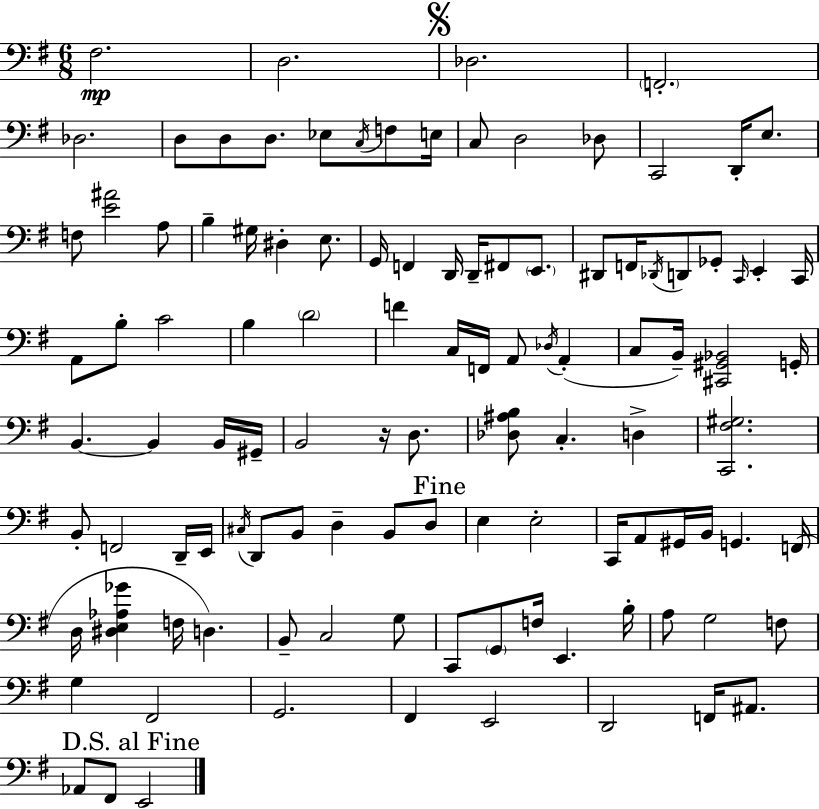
F#3/h. D3/h. Db3/h. F2/h. Db3/h. D3/e D3/e D3/e. Eb3/e {C3/s} F3/e E3/s C3/e D3/h Db3/e C2/h D2/s E3/e. F3/e [E4,A#4]/h A3/e B3/q G#3/s D#3/q E3/e. G2/s F2/q D2/s D2/s F#2/e E2/e. D#2/e F2/s {Db2/s} D2/e Gb2/e {C2/s} E2/q C2/s A2/e B3/e C4/h B3/q D4/h F4/q C3/s F2/s A2/e {Db3/s} A2/q C3/e B2/s [C#2,G#2,Bb2]/h G2/s B2/q. B2/q B2/s G#2/s B2/h R/s D3/e. [Db3,A#3,B3]/e C3/q. D3/q [C2,F#3,G#3]/h. B2/e F2/h D2/s E2/s {C#3/s} D2/e B2/e D3/q B2/e D3/e E3/q E3/h C2/s A2/e G#2/s B2/s G2/q. F2/s D3/s [D#3,E3,Ab3,Gb4]/q F3/s D3/q. B2/e C3/h G3/e C2/e G2/e F3/s E2/q. B3/s A3/e G3/h F3/e G3/q F#2/h G2/h. F#2/q E2/h D2/h F2/s A#2/e. Ab2/e F#2/e E2/h